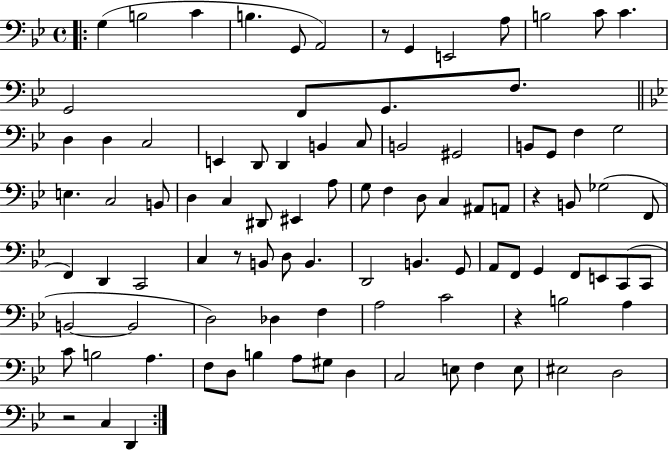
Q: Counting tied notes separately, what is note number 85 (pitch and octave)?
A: F3